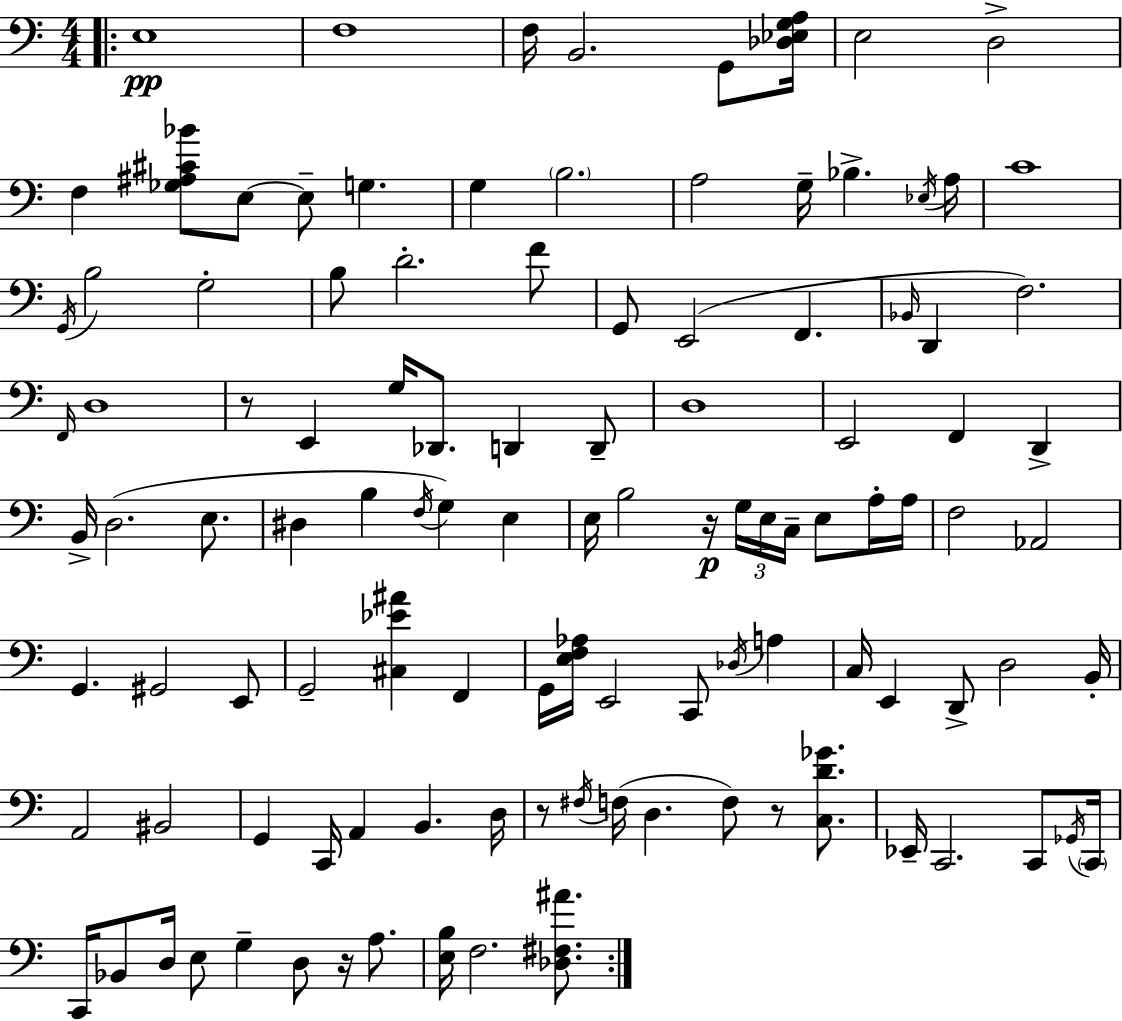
X:1
T:
M:4/4
L:1/8
K:Am clef=bass
|: !pp!E,8 | F,8 | F,/2 B,,6 G,, [_D,_E,G,A,]/2 | E,4 !accent!D,4 |
F,2 [_G,^A,^C_B] E,- !tenuto!E, =G,3 | G,2 B,6 | A,4 !tenuto!G,/2 !accent!_B,3 {/_E,/2} A,/2 | C8 |
{/G,,/2} B,4 .G,4 | B, .D6 F | G,, (E,,4 F,,3 | {_B,,/2} D,,2 F,6) |
{F,,/2} D,8 | z E,,2 G,/2 _D,,3/2 =D,,2 !tenuto!=D,, | D,8 | E,,4 F,,2 !accent!D,,2 |
!accent!B,,/2 (D,6 E,3/2 | ^D,2 B,2 {/F,/2} G,2) E,2 | E,/2 B,4 !p!z/2 (3G,/2 E,/2 !tenuto!C,/2 E, .A,/2 A,/2 | F,4 _A,,4 |
G,,3 ^G,,4 E,, | !tenuto!G,,4 [^C,_E^A]2 F,,2 | G,,/2 [E,F,_A,]/2 E,,4 C,, {/_D,/2} =A,2 | C,/2 E,,2 !accent!D,, D,4 .B,,/2 |
A,,4 ^B,,4 | G,,2 C,,/2 A,,2 B,,3 D,/2 | z {/^F,/2} (=F,/2 D,3 =F,) z [C,D_G]3/2 | !tenuto!_E,,/2 C,,6 C,, {/_G,,/2} C,,/2 |
C,,/2 _B,, D,/2 E, !tenuto!G,2 D, z/2 A,3/2 | [E,B,]/2 F,6 [_D,^F,^A]3/2 :|